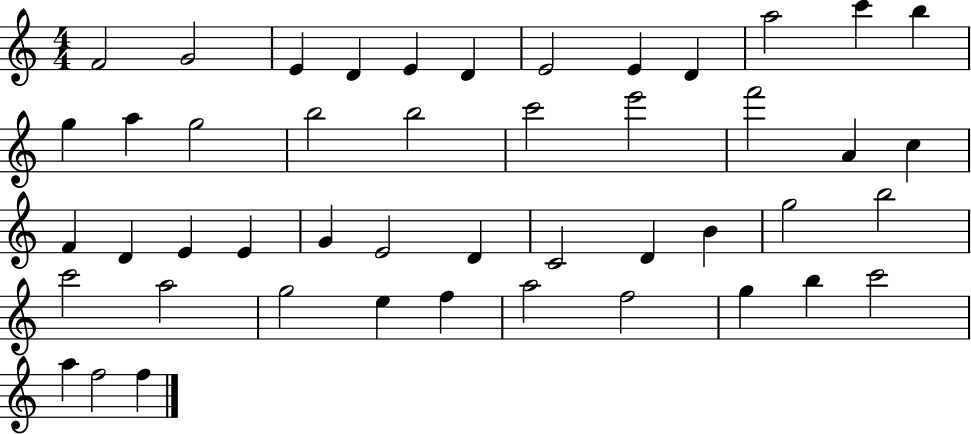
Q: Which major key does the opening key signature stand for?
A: C major